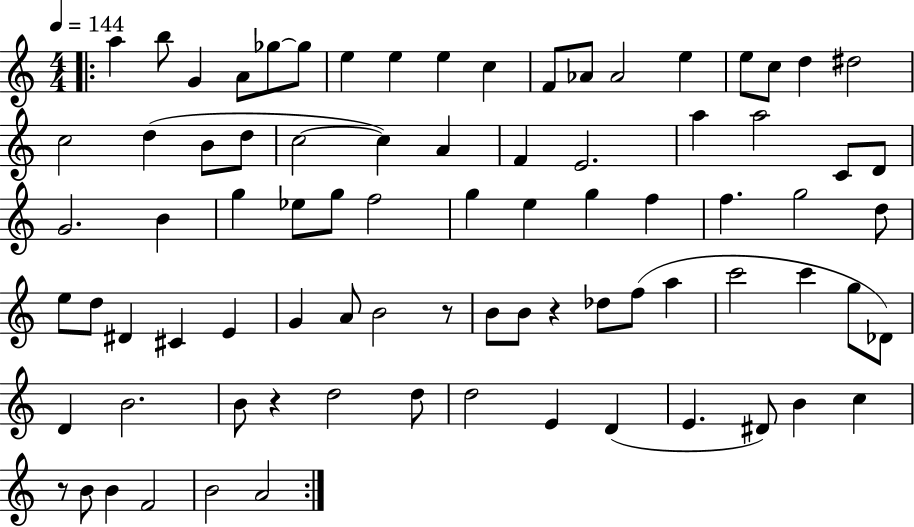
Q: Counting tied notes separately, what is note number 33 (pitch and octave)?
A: B4